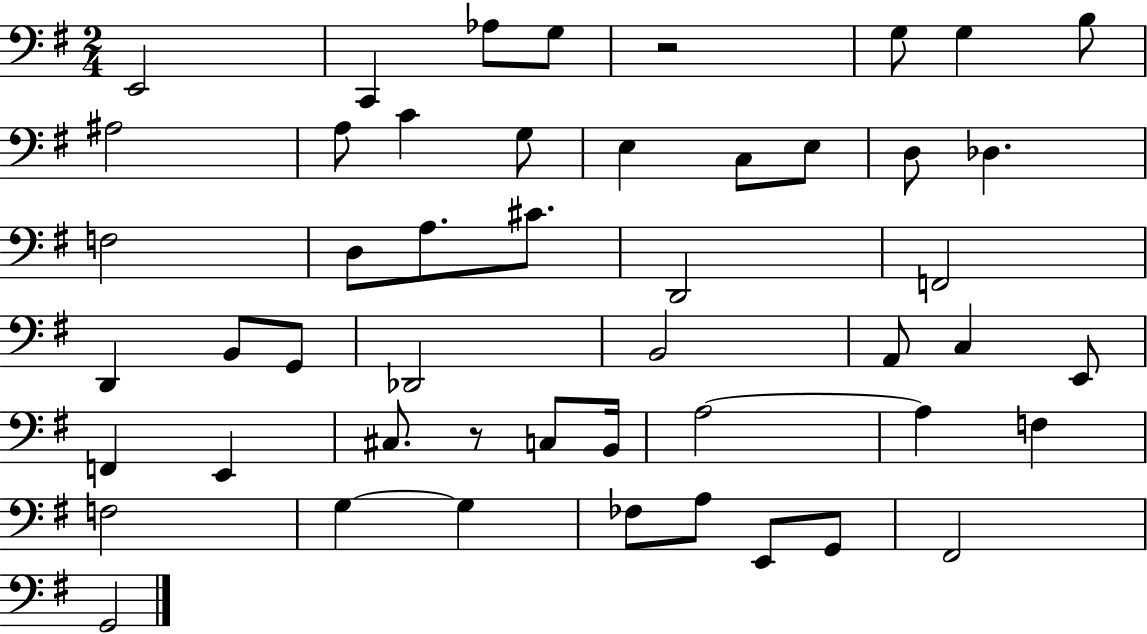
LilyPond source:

{
  \clef bass
  \numericTimeSignature
  \time 2/4
  \key g \major
  e,2 | c,4 aes8 g8 | r2 | g8 g4 b8 | \break ais2 | a8 c'4 g8 | e4 c8 e8 | d8 des4. | \break f2 | d8 a8. cis'8. | d,2 | f,2 | \break d,4 b,8 g,8 | des,2 | b,2 | a,8 c4 e,8 | \break f,4 e,4 | cis8. r8 c8 b,16 | a2~ | a4 f4 | \break f2 | g4~ g4 | fes8 a8 e,8 g,8 | fis,2 | \break g,2 | \bar "|."
}